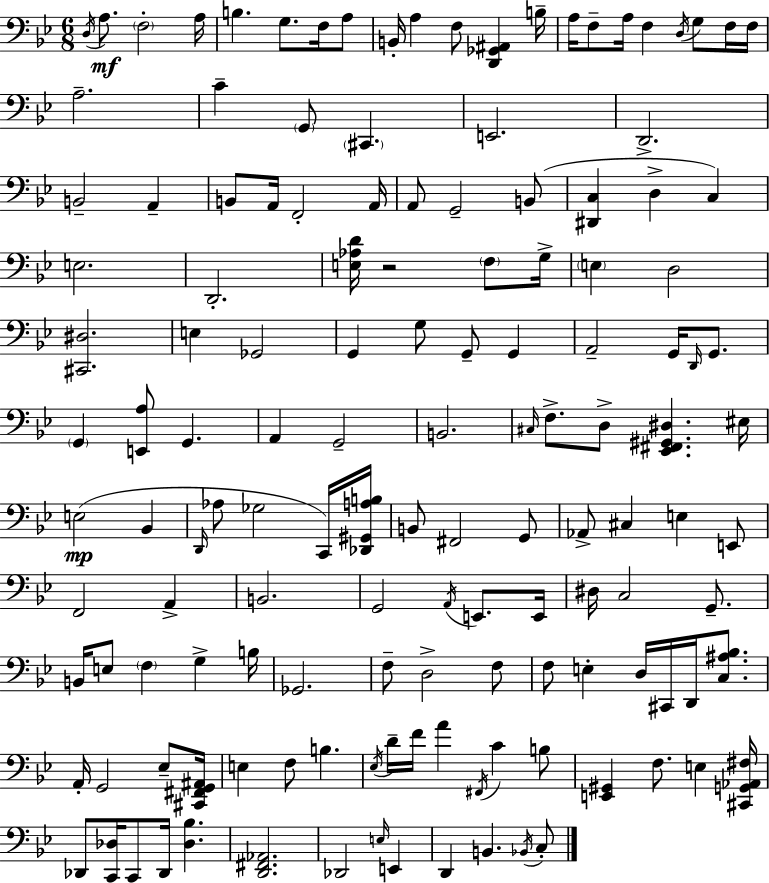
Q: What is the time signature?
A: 6/8